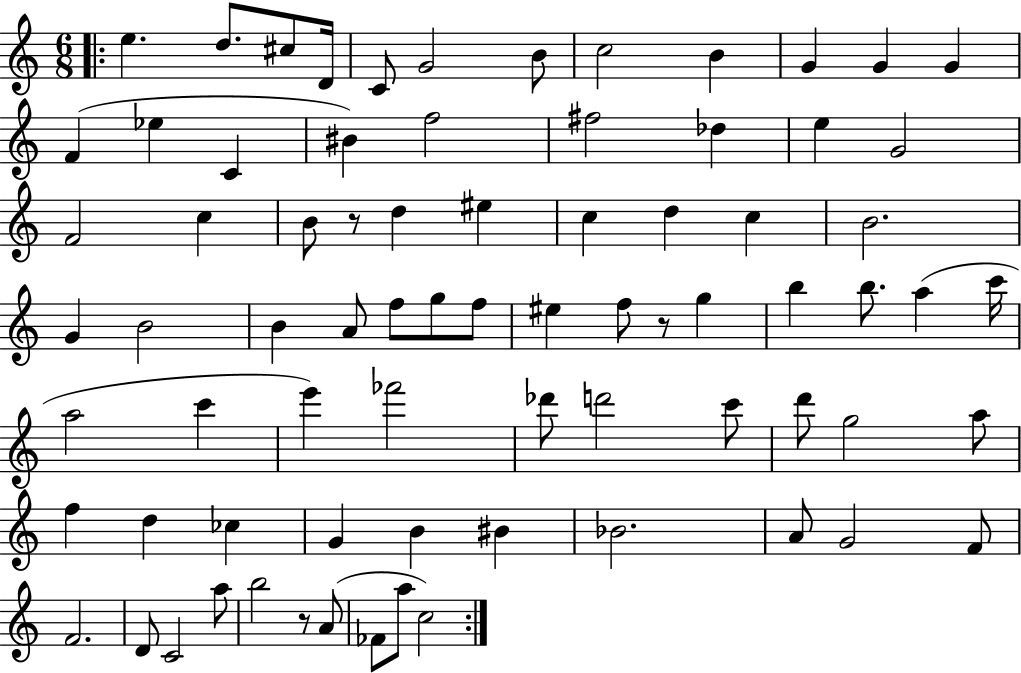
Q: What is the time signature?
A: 6/8